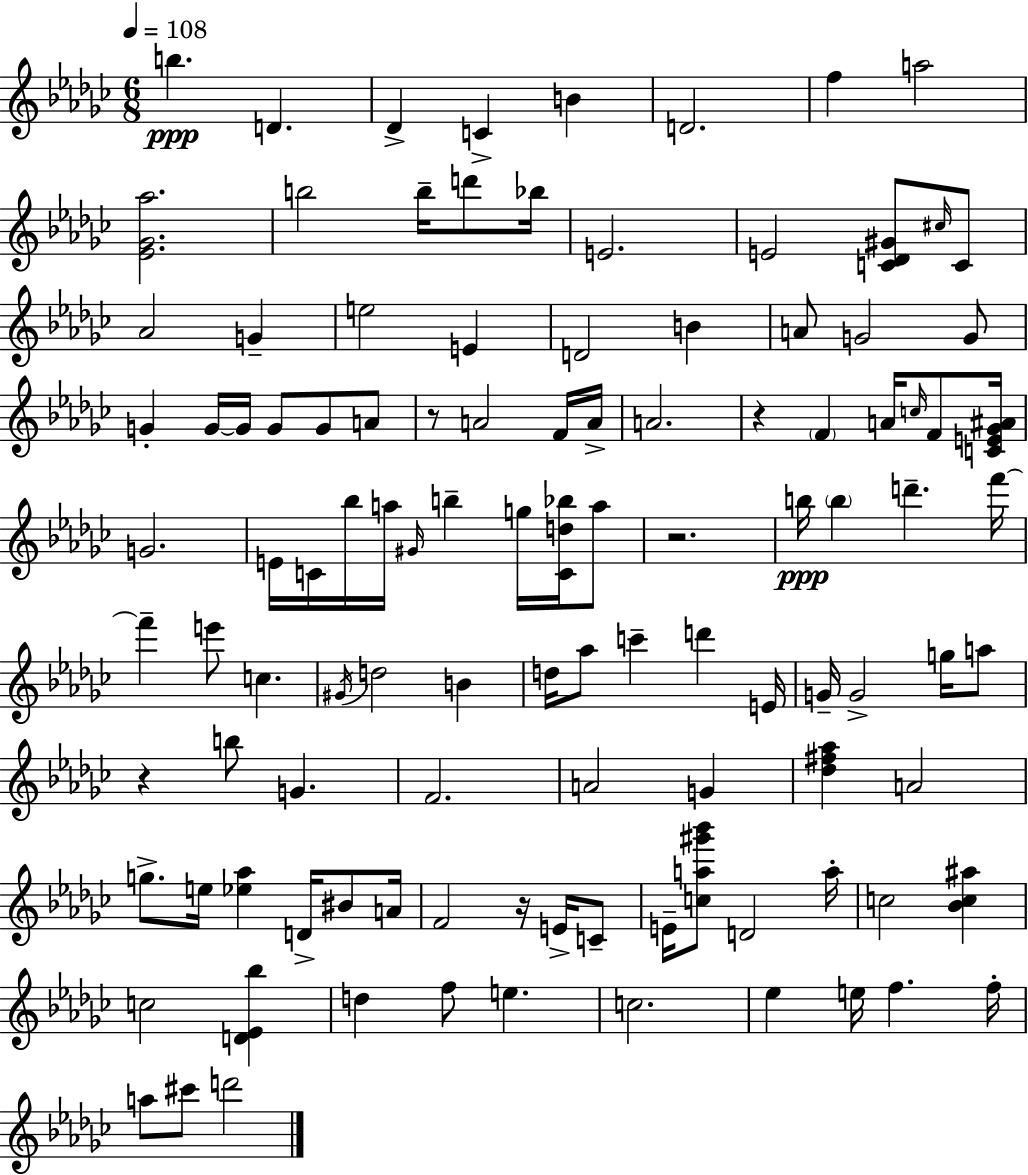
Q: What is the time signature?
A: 6/8